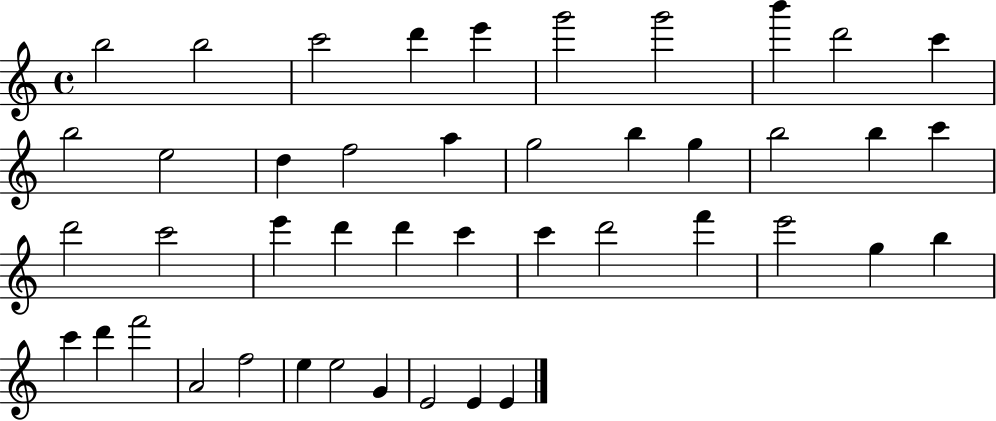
{
  \clef treble
  \time 4/4
  \defaultTimeSignature
  \key c \major
  b''2 b''2 | c'''2 d'''4 e'''4 | g'''2 g'''2 | b'''4 d'''2 c'''4 | \break b''2 e''2 | d''4 f''2 a''4 | g''2 b''4 g''4 | b''2 b''4 c'''4 | \break d'''2 c'''2 | e'''4 d'''4 d'''4 c'''4 | c'''4 d'''2 f'''4 | e'''2 g''4 b''4 | \break c'''4 d'''4 f'''2 | a'2 f''2 | e''4 e''2 g'4 | e'2 e'4 e'4 | \break \bar "|."
}